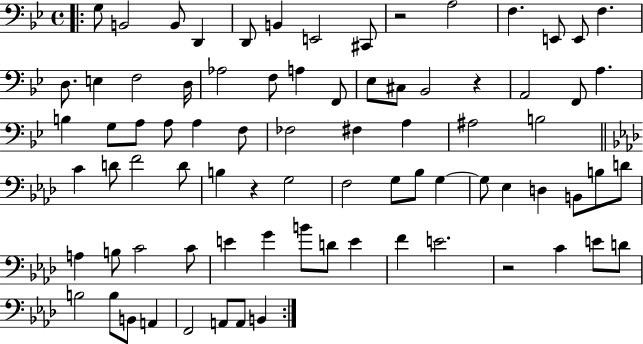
{
  \clef bass
  \time 4/4
  \defaultTimeSignature
  \key bes \major
  \repeat volta 2 { \bar ".|:" g8 b,2 b,8 d,4 | d,8 b,4 e,2 cis,8 | r2 a2 | f4. e,8 e,8 f4. | \break d8. e4 f2 d16 | aes2 f8 a4 f,8 | ees8 cis8 bes,2 r4 | a,2 f,8 a4. | \break b4 g8 a8 a8 a4 f8 | fes2 fis4 a4 | ais2 b2 | \bar "||" \break \key aes \major c'4 d'8 f'2 d'8 | b4 r4 g2 | f2 g8 bes8 g4~ | g8 ees4 d4 b,8 b8 d'8 | \break a4 b8 c'2 c'8 | e'4 g'4 b'8 d'8 e'4 | f'4 e'2. | r2 c'4 e'8 d'8 | \break b2 b8 b,8 a,4 | f,2 a,8 a,8 b,4 | }
}